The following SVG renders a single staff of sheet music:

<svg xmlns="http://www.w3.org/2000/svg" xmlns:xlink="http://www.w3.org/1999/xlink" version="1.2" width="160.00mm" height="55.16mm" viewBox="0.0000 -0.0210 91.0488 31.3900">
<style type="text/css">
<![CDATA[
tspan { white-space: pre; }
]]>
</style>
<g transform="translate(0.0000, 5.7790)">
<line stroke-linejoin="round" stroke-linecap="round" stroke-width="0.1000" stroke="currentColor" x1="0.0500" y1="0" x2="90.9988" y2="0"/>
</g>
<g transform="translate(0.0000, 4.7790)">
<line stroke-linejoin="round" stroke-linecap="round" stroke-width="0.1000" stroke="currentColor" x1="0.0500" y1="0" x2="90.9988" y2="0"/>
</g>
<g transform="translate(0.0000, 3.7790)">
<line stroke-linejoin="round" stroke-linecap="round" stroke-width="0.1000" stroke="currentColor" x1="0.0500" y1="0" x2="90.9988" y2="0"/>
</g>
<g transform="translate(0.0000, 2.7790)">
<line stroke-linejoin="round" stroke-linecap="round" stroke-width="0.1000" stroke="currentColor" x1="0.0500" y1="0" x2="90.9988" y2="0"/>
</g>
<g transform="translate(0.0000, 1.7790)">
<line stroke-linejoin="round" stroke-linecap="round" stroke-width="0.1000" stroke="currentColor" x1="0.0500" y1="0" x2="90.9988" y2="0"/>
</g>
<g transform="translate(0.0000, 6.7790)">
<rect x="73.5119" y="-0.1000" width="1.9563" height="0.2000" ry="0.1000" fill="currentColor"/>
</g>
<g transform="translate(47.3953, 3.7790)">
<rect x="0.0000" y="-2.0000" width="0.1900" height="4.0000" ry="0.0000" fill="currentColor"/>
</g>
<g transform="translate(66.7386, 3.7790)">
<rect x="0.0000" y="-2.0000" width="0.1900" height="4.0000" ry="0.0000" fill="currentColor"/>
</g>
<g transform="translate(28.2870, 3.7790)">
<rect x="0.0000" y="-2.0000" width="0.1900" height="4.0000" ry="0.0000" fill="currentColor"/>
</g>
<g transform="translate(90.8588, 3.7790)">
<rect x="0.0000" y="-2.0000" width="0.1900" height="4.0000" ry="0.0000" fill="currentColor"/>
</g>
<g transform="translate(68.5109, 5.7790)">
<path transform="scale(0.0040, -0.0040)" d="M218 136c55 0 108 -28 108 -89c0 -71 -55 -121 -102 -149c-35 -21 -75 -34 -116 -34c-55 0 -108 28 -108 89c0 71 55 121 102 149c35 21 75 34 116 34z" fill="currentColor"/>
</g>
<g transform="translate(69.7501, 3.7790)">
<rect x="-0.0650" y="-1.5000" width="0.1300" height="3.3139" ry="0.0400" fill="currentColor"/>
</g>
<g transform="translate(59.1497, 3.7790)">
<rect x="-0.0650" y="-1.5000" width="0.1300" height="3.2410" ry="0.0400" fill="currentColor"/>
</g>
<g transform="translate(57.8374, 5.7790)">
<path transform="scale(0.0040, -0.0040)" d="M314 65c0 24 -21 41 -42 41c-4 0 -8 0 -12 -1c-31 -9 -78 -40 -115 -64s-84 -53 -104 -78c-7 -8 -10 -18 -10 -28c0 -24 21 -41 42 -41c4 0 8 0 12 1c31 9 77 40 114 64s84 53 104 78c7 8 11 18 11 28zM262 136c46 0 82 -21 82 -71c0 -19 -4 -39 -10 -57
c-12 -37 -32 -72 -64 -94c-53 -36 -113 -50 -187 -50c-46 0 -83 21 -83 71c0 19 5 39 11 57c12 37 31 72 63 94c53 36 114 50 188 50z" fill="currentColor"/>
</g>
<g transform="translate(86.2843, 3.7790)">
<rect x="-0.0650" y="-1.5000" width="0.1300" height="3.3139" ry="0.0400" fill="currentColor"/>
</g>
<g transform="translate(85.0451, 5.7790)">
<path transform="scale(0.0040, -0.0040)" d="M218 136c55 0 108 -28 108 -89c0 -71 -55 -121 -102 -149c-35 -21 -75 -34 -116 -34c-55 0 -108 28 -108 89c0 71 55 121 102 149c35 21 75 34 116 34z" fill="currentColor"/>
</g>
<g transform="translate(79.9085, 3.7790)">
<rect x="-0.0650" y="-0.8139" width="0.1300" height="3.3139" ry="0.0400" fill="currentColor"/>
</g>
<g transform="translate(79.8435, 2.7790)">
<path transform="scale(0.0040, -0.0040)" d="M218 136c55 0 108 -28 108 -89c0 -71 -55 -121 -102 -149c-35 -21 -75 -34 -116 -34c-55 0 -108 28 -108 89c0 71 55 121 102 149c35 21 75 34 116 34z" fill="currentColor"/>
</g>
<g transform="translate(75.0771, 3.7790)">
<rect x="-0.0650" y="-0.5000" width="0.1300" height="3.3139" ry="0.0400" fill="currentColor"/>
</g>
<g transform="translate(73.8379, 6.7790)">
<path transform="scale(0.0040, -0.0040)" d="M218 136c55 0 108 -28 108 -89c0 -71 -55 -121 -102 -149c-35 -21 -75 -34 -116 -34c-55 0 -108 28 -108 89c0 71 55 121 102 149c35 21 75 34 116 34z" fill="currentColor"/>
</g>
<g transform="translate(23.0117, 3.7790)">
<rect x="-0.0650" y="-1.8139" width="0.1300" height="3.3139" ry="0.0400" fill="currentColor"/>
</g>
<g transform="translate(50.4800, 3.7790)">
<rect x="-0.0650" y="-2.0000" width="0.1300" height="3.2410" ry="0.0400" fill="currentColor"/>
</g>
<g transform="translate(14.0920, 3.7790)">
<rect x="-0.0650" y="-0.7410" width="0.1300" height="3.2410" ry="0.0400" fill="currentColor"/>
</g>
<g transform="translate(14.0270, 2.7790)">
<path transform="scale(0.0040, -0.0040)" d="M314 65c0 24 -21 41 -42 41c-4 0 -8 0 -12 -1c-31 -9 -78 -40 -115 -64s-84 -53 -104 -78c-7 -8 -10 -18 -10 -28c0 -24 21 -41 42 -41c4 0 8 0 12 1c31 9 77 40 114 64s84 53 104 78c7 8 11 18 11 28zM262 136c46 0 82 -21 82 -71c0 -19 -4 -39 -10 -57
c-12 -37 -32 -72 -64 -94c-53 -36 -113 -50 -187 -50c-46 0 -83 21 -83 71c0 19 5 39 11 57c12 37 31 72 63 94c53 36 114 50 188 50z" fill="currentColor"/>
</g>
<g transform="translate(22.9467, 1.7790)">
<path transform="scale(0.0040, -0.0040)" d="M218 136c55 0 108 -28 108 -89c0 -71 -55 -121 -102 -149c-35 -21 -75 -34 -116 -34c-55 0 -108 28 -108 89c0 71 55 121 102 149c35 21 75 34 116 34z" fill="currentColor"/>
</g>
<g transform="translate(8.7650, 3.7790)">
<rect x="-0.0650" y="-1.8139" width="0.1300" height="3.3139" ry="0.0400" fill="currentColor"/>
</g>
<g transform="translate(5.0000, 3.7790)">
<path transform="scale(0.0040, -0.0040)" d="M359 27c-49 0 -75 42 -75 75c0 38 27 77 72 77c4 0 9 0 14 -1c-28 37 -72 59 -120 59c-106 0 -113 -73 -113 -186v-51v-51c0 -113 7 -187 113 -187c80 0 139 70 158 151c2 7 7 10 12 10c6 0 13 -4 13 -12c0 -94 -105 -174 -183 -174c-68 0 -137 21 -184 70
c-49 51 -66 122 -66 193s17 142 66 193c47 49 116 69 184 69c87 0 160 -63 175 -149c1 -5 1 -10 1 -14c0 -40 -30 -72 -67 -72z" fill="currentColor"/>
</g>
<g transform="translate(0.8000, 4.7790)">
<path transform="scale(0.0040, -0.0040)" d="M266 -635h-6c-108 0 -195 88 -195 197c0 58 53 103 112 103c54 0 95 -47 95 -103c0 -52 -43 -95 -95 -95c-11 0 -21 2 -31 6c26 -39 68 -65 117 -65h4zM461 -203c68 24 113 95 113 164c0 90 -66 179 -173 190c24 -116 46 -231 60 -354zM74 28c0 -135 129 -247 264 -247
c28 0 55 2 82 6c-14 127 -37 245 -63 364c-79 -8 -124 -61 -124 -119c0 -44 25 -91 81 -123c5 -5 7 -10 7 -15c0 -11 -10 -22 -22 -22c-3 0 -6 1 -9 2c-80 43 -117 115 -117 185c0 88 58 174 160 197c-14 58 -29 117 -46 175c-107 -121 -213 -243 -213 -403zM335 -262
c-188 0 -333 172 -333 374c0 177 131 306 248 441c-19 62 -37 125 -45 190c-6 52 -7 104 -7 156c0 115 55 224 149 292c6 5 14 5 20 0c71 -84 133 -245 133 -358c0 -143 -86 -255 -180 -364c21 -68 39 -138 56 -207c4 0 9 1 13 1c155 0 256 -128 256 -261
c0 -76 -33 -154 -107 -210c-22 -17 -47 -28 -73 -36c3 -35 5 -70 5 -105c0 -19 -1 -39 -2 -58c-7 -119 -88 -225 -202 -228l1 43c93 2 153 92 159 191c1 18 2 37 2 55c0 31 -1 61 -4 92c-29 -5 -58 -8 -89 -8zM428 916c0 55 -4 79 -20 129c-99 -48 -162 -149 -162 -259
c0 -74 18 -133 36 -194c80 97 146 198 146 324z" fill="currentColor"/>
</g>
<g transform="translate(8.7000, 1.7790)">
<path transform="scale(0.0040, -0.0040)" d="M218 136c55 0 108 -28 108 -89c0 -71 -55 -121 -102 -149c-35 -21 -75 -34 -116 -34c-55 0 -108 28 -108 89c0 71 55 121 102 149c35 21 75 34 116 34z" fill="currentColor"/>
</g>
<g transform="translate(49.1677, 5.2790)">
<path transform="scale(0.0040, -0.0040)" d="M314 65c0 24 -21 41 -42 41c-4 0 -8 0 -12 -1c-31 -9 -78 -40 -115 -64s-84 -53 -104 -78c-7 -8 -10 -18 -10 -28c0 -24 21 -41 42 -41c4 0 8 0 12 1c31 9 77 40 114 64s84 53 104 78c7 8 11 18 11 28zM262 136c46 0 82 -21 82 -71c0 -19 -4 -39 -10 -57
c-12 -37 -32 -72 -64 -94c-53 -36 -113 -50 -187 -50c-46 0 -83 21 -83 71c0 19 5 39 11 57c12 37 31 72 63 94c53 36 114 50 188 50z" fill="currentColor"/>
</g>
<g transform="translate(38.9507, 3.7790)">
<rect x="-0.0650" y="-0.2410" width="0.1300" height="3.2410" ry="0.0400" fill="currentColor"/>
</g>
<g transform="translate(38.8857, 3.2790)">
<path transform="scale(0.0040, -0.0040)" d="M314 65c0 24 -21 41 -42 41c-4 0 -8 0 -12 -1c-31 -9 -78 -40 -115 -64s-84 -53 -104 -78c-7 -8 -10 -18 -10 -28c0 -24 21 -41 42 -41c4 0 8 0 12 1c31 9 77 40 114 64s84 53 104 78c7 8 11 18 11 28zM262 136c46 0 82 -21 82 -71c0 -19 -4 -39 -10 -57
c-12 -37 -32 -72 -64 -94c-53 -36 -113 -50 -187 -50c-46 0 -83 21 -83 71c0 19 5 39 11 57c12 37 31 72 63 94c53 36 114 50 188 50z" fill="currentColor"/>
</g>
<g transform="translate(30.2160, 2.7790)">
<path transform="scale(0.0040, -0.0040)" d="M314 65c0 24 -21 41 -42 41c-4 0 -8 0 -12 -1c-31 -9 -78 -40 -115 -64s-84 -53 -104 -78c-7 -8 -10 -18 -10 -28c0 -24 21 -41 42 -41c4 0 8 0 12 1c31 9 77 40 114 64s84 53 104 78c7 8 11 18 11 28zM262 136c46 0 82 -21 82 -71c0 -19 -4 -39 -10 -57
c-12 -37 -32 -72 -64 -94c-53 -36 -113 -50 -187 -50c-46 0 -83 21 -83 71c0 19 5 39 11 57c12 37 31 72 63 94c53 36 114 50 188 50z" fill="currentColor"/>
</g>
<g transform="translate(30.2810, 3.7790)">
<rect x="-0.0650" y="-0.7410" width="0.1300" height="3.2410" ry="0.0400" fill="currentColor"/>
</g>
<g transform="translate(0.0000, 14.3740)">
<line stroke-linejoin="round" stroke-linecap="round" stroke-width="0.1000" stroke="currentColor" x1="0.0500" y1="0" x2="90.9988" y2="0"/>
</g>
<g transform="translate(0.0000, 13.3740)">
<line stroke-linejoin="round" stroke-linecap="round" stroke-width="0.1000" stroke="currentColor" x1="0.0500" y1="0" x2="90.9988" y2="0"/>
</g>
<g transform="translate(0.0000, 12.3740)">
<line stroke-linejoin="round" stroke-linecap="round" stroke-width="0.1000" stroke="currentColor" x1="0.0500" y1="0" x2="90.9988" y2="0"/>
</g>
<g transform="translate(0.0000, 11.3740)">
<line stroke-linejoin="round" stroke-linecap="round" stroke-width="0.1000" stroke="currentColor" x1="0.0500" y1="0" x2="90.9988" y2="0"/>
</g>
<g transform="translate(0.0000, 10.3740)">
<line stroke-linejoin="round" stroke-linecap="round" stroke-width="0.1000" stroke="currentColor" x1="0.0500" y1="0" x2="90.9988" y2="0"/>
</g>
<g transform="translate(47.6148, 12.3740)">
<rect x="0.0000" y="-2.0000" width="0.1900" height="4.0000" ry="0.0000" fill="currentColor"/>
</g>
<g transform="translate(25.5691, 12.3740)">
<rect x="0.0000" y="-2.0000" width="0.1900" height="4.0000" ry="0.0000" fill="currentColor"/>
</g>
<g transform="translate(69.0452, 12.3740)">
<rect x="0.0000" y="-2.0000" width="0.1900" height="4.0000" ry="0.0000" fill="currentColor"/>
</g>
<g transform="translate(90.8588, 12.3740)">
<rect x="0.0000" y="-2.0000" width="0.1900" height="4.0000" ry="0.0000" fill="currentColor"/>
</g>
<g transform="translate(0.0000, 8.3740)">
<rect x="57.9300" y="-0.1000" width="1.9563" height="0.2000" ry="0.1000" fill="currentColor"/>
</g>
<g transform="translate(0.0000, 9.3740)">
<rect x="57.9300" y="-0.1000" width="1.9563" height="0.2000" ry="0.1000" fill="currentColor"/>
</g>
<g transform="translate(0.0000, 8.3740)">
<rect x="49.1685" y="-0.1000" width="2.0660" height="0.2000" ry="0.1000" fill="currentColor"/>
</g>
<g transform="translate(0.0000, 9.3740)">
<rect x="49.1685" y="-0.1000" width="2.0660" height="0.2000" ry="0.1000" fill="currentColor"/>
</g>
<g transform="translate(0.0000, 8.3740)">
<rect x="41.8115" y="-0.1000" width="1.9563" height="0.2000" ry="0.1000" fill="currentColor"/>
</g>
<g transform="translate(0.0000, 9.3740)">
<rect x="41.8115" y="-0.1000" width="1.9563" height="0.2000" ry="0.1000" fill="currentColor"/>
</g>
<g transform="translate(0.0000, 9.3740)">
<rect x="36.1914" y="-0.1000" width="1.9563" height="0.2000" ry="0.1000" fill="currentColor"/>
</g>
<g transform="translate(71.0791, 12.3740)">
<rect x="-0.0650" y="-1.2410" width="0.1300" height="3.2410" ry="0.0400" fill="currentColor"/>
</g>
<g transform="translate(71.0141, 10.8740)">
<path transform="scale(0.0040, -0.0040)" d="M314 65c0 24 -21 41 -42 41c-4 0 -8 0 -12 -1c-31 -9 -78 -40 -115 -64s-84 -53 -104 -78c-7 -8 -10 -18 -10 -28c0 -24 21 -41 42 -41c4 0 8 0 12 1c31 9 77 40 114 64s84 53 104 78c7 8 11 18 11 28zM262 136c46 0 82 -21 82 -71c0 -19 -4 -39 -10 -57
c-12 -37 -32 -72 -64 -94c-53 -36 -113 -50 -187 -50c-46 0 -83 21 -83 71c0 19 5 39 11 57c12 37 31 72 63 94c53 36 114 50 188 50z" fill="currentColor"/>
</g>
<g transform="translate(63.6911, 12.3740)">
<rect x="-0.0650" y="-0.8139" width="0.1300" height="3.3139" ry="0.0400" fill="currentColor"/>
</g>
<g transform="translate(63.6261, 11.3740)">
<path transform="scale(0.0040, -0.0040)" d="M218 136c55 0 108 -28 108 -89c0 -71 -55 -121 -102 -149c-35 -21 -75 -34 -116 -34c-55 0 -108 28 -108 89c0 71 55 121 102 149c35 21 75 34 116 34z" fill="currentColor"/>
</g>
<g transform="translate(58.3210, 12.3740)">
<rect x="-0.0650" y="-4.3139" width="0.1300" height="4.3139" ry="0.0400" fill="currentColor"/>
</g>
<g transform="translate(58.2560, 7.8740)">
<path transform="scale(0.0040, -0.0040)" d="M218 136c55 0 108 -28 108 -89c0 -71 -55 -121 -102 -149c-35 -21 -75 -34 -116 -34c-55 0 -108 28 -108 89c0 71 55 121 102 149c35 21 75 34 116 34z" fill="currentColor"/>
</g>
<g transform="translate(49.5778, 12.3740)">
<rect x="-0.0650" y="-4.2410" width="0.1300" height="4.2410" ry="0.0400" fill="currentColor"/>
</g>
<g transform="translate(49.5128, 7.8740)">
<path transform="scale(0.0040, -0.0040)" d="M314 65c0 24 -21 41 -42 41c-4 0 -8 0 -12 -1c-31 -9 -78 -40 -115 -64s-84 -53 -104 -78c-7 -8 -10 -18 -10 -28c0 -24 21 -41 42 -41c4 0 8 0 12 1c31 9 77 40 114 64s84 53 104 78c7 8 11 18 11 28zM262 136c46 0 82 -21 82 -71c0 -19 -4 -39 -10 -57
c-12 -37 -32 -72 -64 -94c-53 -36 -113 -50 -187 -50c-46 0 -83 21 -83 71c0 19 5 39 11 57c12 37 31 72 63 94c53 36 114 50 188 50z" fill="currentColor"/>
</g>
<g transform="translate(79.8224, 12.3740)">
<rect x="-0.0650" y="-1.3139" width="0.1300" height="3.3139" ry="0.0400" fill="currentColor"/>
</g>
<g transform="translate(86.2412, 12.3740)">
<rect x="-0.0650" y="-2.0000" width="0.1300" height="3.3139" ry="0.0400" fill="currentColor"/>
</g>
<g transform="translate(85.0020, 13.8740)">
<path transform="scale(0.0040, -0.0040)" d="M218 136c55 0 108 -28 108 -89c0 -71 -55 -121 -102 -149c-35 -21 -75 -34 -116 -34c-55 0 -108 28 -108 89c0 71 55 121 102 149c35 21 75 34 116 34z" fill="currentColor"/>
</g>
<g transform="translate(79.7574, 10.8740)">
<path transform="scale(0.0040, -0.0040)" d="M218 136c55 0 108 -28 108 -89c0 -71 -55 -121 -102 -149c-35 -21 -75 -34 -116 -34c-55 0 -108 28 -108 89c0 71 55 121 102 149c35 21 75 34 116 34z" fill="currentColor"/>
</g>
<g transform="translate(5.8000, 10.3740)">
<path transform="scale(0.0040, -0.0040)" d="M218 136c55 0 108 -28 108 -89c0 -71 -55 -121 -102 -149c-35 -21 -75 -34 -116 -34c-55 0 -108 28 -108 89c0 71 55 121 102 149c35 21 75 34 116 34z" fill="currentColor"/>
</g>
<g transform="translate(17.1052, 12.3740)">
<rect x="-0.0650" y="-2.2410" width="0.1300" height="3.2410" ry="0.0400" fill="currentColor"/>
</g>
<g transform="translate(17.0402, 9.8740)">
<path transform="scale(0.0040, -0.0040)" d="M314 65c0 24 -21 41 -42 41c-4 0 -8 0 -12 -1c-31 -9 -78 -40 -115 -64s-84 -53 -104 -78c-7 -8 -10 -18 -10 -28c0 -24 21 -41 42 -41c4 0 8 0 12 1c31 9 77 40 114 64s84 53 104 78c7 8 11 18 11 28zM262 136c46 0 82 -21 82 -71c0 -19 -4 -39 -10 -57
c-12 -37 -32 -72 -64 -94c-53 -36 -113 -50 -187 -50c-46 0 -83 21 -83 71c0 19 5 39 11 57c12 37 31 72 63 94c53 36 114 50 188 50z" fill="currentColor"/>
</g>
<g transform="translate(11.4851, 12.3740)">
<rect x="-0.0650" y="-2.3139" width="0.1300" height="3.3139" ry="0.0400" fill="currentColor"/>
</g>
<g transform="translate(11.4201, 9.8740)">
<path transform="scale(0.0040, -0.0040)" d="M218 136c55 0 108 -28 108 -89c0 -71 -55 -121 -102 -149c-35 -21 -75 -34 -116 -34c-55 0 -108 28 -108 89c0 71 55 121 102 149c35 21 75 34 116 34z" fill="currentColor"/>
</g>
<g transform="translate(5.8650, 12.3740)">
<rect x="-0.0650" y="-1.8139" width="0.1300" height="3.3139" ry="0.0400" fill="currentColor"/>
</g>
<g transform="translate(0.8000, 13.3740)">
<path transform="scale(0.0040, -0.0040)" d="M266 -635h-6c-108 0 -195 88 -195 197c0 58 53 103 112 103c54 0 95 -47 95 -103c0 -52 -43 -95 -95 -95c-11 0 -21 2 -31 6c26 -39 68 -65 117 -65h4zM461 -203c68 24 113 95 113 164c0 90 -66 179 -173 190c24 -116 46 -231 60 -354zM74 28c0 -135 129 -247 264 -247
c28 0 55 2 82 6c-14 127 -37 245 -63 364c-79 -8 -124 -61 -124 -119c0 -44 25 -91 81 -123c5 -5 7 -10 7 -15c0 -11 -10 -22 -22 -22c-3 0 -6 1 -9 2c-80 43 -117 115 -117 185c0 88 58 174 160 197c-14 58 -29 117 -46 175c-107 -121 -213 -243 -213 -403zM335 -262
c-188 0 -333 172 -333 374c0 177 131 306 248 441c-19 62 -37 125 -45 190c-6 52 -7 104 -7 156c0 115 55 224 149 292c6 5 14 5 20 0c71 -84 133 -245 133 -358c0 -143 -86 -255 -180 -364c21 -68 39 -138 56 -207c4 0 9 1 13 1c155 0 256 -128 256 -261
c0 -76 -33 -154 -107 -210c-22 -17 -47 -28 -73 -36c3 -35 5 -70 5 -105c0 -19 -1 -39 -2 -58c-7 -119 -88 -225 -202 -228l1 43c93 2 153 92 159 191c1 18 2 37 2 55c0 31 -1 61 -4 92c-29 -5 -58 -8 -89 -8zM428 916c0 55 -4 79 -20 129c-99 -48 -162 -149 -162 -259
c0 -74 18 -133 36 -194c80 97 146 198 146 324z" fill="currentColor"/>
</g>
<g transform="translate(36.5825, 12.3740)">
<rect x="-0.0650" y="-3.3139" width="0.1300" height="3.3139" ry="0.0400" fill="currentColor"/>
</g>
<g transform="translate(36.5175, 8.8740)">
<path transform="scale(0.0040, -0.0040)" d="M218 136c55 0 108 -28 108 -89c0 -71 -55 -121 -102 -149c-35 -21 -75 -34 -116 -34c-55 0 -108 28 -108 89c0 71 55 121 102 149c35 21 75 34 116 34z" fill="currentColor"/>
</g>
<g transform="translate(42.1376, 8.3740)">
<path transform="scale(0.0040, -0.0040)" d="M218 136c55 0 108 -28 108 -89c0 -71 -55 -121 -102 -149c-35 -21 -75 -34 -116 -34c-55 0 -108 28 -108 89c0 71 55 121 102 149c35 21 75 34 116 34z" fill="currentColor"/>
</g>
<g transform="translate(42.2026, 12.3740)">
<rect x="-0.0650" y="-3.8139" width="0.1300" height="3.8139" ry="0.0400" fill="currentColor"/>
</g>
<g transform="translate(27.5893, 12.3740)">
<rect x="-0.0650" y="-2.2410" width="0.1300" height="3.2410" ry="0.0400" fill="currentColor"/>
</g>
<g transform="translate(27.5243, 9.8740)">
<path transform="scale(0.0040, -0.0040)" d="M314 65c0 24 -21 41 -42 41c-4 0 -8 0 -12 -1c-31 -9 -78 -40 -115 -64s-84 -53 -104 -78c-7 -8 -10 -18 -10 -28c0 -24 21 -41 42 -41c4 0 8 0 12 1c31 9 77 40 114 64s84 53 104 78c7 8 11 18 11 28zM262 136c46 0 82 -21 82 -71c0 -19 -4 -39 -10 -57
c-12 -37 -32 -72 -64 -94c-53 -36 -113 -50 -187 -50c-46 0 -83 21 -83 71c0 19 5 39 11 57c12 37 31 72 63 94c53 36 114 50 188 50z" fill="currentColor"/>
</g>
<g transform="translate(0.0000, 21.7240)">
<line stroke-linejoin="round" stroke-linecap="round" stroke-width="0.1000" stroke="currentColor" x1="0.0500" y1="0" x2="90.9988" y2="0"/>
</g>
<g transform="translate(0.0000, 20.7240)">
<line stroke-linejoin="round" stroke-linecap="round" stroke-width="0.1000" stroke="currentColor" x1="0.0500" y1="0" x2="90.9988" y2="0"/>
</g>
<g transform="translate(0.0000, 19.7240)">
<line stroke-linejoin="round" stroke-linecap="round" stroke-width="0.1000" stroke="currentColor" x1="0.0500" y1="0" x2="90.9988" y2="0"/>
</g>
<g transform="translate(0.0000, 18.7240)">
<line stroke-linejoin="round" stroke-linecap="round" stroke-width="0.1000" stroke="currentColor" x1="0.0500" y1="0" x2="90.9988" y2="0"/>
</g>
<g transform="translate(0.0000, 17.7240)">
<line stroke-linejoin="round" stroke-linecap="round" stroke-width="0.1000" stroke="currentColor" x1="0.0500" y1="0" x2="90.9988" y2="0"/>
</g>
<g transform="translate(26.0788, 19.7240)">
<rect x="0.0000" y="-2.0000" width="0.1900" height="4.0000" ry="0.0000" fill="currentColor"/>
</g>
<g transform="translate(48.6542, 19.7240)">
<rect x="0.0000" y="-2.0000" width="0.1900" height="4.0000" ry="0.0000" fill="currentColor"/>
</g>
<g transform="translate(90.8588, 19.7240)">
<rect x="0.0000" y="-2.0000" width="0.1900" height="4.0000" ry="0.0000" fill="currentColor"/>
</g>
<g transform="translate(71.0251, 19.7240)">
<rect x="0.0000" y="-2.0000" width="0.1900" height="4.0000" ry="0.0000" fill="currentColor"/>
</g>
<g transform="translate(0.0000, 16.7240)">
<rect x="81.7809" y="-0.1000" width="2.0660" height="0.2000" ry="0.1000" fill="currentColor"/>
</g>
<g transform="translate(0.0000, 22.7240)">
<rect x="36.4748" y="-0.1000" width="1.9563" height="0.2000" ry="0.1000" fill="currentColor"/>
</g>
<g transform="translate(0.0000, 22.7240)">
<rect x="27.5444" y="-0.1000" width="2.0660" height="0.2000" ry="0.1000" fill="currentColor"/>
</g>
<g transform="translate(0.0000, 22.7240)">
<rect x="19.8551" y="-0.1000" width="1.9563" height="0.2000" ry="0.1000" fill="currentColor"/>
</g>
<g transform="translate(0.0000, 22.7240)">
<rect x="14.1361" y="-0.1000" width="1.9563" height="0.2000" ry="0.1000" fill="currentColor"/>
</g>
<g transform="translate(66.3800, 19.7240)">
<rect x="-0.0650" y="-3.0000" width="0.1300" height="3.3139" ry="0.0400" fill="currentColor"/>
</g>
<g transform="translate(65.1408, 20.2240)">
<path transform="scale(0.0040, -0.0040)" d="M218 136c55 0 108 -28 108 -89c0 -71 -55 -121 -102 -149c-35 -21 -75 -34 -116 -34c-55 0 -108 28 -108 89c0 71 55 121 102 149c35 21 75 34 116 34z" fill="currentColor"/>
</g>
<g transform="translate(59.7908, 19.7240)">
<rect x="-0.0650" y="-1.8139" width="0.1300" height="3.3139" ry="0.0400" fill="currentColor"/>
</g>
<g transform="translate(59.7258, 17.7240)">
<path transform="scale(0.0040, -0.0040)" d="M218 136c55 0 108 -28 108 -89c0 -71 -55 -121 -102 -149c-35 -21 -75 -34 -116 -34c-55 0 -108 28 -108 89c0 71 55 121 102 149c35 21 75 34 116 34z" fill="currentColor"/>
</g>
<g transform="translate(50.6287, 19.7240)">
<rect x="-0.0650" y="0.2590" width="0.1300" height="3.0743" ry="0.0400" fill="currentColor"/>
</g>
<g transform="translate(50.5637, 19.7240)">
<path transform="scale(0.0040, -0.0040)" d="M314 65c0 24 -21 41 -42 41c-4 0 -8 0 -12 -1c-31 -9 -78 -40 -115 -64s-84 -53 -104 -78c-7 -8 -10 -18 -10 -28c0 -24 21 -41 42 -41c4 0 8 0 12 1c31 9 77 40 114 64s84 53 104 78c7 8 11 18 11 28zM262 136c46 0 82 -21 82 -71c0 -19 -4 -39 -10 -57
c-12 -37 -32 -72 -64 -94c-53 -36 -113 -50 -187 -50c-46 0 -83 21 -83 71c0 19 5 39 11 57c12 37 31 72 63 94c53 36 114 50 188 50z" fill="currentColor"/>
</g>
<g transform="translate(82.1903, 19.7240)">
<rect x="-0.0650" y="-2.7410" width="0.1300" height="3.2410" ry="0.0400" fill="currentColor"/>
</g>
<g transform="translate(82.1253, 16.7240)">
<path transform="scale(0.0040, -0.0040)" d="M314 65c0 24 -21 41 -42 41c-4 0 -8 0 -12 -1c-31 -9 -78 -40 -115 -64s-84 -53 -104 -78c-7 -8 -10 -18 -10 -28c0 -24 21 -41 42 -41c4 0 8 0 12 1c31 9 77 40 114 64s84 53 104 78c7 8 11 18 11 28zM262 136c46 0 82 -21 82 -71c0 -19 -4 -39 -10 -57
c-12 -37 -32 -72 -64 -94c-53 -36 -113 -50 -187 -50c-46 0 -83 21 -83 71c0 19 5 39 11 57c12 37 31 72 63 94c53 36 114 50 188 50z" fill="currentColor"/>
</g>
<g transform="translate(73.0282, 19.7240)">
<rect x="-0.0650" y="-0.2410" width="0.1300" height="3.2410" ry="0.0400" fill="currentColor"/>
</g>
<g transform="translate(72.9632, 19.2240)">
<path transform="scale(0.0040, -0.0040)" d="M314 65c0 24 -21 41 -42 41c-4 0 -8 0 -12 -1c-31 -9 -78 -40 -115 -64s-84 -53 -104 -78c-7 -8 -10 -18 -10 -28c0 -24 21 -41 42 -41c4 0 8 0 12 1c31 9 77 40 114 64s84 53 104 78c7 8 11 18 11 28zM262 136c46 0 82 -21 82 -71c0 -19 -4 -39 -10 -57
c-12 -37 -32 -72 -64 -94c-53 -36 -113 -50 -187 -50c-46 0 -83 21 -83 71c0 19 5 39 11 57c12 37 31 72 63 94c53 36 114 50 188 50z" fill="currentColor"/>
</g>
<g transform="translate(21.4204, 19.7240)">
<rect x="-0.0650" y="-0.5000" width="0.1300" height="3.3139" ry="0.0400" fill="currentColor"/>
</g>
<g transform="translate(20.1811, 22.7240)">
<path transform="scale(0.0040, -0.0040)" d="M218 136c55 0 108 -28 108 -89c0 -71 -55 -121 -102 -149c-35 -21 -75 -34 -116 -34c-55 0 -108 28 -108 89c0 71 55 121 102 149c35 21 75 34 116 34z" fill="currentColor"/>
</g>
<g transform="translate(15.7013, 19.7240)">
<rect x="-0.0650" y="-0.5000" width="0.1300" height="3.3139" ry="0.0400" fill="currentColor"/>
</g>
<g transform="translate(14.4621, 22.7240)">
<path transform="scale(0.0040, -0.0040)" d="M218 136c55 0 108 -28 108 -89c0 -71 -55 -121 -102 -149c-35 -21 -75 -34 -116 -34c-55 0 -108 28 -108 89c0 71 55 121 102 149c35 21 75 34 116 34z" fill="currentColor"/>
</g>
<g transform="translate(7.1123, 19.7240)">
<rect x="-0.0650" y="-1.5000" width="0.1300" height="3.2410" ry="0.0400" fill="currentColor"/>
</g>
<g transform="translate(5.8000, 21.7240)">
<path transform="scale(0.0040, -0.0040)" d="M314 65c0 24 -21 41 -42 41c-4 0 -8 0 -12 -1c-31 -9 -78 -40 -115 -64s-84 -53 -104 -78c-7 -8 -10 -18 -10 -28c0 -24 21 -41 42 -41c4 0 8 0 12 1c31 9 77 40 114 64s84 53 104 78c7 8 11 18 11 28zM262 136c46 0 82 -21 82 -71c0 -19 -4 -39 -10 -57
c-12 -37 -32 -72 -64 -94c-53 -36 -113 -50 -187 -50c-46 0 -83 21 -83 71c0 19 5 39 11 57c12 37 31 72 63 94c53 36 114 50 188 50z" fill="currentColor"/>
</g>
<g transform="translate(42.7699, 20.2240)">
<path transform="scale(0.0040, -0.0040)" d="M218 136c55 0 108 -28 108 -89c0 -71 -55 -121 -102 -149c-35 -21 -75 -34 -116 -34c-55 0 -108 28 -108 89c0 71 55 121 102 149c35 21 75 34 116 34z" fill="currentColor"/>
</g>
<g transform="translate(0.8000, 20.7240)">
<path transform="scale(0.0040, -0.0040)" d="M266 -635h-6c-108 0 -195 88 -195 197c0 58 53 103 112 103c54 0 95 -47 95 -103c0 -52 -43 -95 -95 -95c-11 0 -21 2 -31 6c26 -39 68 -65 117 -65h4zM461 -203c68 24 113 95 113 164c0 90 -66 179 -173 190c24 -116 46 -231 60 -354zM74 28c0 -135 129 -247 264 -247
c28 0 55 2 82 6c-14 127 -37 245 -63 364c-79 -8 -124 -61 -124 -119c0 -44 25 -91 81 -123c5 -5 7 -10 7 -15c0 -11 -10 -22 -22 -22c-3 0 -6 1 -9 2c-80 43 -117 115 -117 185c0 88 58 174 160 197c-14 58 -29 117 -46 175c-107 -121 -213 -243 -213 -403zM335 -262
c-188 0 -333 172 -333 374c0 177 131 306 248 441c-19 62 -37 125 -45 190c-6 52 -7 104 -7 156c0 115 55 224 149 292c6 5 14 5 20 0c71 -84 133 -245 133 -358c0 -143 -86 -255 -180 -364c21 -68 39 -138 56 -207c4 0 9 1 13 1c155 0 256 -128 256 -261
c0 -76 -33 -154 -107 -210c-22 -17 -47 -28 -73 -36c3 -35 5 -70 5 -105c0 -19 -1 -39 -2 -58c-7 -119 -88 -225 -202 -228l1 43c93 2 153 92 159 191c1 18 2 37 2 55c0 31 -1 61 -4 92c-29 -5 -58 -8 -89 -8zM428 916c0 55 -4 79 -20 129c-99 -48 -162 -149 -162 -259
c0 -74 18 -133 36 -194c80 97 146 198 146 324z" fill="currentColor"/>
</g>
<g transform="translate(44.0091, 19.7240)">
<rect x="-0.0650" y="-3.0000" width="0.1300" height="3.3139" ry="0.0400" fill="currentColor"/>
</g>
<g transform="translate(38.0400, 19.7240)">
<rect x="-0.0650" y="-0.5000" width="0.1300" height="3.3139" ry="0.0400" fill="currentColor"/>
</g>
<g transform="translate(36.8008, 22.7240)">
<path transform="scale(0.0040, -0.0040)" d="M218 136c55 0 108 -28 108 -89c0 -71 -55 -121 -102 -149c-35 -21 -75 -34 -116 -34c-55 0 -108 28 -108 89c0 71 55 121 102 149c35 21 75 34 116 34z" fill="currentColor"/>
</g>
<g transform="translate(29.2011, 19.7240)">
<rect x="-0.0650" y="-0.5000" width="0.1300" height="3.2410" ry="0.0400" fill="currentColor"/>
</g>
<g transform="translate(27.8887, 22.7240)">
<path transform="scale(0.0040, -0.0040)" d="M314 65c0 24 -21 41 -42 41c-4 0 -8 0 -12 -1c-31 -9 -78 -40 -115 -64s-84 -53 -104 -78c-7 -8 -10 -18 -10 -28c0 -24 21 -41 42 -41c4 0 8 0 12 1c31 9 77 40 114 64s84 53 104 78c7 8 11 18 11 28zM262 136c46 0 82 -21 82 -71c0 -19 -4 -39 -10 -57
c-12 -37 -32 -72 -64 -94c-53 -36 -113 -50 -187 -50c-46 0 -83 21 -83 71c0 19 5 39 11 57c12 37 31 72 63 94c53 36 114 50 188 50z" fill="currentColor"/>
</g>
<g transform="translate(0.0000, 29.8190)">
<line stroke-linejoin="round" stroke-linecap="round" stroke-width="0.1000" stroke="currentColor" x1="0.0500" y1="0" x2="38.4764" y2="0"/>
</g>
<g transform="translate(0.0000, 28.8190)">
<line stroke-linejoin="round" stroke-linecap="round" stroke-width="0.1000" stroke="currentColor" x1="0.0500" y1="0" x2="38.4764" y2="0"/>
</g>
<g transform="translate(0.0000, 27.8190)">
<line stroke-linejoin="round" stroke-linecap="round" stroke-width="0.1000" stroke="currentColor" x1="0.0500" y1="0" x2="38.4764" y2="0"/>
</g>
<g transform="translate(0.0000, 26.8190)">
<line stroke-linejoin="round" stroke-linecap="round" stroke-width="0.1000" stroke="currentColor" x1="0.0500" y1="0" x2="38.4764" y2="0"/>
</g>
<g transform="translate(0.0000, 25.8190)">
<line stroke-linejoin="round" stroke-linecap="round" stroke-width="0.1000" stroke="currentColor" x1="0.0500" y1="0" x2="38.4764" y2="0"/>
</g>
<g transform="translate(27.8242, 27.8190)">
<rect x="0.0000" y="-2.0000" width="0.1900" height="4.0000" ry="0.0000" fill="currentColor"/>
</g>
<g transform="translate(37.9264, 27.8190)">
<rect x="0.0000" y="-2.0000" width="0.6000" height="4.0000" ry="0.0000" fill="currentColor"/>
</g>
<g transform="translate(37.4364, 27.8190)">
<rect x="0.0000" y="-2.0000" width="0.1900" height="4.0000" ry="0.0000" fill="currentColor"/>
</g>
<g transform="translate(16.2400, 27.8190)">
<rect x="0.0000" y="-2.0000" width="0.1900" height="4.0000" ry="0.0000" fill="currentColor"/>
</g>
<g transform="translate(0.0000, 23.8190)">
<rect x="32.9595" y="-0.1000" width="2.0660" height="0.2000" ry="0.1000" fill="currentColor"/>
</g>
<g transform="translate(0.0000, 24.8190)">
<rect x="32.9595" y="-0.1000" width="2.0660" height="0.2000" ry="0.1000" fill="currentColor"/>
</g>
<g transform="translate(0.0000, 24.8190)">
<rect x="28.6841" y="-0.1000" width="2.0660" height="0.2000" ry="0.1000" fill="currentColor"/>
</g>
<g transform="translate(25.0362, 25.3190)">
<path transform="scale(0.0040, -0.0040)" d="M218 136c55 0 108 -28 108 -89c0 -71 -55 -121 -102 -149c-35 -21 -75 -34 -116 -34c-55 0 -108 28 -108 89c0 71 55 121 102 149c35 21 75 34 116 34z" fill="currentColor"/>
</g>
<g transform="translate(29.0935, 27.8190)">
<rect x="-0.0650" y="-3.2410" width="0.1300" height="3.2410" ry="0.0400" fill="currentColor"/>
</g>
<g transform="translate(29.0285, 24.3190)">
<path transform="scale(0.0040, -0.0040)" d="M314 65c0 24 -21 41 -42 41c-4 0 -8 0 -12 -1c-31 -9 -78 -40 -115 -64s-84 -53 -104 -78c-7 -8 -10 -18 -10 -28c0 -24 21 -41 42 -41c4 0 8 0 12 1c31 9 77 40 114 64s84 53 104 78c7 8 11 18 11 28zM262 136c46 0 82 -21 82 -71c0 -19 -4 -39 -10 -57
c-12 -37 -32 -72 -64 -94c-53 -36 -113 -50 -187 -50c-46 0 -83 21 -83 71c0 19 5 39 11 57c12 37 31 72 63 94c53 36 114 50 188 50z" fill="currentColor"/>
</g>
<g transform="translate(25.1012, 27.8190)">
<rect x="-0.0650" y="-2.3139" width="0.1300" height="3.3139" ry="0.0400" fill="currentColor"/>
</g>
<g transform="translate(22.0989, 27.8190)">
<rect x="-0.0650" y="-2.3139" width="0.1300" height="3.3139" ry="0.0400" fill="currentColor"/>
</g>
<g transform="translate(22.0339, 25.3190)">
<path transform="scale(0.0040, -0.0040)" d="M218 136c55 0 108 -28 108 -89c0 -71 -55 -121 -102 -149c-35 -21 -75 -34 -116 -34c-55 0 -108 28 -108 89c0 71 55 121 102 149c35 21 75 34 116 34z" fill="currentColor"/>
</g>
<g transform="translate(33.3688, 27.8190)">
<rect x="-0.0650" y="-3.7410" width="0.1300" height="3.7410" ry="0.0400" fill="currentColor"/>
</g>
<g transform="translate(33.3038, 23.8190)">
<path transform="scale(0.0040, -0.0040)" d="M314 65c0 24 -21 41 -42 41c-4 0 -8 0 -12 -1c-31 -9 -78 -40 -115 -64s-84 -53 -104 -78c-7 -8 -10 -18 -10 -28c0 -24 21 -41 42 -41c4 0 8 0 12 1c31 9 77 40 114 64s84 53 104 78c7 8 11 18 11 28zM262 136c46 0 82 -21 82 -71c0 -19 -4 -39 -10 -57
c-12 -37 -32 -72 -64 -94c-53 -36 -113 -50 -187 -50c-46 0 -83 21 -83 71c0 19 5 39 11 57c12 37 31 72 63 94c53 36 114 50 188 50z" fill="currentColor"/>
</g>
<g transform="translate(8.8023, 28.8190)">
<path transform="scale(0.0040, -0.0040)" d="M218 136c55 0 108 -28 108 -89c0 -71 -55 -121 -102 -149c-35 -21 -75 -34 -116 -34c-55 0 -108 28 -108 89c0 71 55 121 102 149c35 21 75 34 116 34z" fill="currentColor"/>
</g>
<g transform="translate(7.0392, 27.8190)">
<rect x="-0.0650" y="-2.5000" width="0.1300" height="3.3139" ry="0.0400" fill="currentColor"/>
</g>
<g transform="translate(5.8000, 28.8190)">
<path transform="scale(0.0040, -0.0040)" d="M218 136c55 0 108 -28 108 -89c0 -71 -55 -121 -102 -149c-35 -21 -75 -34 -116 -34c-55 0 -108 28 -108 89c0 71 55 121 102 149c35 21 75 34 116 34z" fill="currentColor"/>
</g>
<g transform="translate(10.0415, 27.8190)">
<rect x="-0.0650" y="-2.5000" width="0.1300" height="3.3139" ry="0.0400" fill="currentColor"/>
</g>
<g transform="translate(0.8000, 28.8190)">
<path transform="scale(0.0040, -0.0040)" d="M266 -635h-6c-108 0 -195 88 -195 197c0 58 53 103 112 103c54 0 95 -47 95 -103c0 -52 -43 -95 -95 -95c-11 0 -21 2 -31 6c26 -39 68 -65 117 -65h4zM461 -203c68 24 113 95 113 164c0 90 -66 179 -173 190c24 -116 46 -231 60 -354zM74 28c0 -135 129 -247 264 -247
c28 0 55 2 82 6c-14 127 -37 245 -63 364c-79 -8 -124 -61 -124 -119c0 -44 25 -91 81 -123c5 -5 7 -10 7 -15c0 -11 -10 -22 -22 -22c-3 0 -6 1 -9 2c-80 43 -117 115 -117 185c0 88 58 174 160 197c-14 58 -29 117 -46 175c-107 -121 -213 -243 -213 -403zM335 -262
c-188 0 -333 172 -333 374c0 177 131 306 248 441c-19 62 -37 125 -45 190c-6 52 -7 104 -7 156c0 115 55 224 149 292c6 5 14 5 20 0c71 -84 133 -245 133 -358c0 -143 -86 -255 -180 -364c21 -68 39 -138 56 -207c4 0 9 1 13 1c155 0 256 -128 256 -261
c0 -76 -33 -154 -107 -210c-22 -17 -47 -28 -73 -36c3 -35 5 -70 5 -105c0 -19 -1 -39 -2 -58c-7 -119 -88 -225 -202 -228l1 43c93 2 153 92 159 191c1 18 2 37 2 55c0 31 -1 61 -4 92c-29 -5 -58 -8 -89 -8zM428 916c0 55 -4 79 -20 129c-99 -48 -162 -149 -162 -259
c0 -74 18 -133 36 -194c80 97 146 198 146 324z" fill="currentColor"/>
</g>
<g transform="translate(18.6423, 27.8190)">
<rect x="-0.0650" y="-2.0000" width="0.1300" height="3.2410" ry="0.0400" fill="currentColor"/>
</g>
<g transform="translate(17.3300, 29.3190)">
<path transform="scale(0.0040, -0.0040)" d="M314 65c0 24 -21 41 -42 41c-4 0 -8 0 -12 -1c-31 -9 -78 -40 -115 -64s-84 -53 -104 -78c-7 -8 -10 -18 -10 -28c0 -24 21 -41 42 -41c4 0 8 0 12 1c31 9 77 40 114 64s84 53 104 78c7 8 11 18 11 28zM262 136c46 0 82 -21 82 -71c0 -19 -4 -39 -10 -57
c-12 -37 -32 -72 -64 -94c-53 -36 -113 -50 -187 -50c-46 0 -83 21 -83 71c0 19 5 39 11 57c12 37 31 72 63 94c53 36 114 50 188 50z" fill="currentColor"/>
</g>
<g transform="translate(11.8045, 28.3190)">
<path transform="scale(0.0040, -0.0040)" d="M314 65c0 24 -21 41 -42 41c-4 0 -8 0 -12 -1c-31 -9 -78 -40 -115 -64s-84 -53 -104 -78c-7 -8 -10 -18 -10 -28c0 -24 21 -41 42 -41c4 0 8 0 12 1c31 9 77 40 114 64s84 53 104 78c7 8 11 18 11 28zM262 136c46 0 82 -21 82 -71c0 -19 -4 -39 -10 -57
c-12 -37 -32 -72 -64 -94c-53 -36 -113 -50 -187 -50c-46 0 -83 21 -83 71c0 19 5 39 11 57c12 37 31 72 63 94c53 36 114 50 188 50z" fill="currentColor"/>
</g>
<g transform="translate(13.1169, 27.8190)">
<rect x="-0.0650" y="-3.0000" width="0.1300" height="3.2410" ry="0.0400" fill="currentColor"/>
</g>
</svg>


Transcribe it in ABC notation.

X:1
T:
M:C
L:1/8
K:C
f2 d4 f2 | d4 c4 | F4 E4 | E2 C2 d2 E2 |
f2 g2 g4 | g4 b2 c'2 | d'4 d'2 d2 | e4 e2 F2 |
E4 C2 C2 | C4 C2 A2 | B4 f2 A2 | c4 a4 |
G2 G2 A4 | F4 g2 g2 | b4 c'4 |]